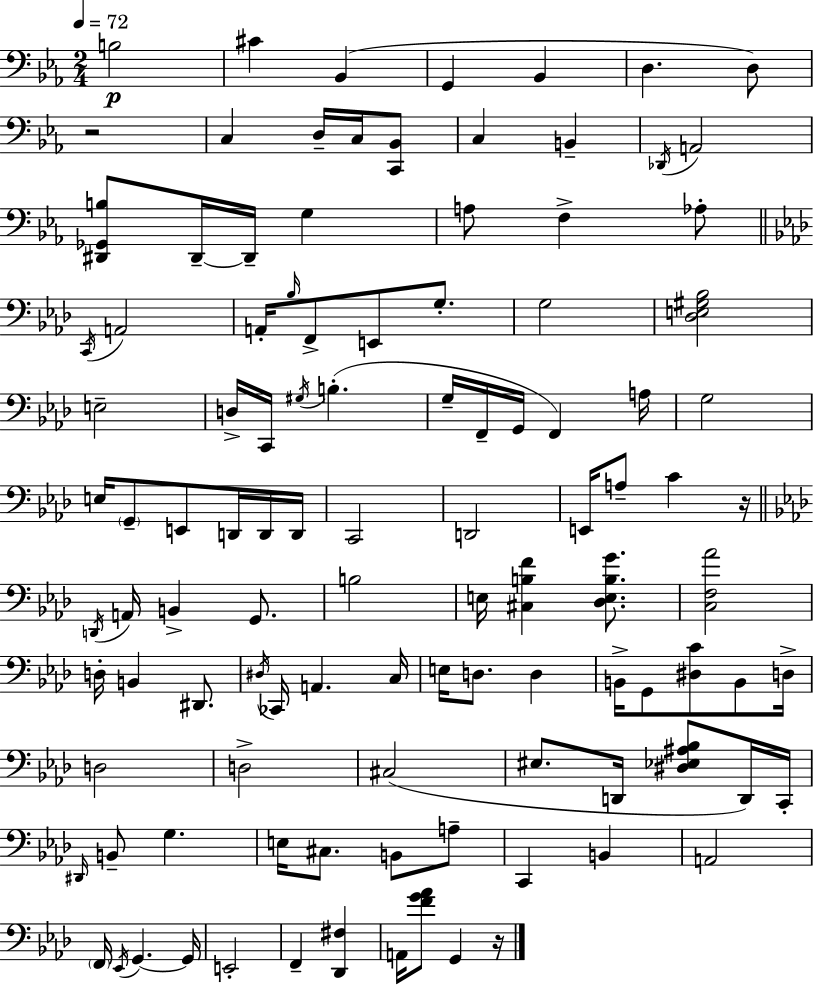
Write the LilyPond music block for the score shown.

{
  \clef bass
  \numericTimeSignature
  \time 2/4
  \key ees \major
  \tempo 4 = 72
  b2\p | cis'4 bes,4( | g,4 bes,4 | d4. d8) | \break r2 | c4 d16-- c16 <c, bes,>8 | c4 b,4-- | \acciaccatura { des,16 } a,2 | \break <dis, ges, b>8 dis,16--~ dis,16-- g4 | a8 f4-> aes8-. | \bar "||" \break \key f \minor \acciaccatura { c,16 } a,2 | a,16-. \grace { bes16 } f,8-> e,8 g8.-. | g2 | <des e gis bes>2 | \break e2-- | d16-> c,16 \acciaccatura { gis16 }( b4.-. | g16-- f,16-- g,16 f,4) a16 | g2 | \break e16 \parenthesize g,8-- e,8 d,16 d,16 d,16 | c,2 | d,2 | e,16 a8-- c'4 r16 | \break \bar "||" \break \key aes \major \acciaccatura { d,16 } a,16 b,4-> g,8. | b2 | e16 <cis b f'>4 <des e b g'>8. | <c f aes'>2 | \break d16-. b,4 dis,8. | \acciaccatura { dis16 } ces,16 a,4. c16 | e16 d8. d4 | b,16-> g,8 <dis c'>8 b,8 d16-> | \break d2 | d2-> | cis2( | eis8. d,16 <dis ees ais bes>8 d,16) c,16-. | \break \grace { dis,16 } b,8-- g4. | e16 cis8. b,8 a8-- | c,4 b,4 | a,2 | \break \parenthesize f,16 \acciaccatura { ees,16 } g,4.~ g,16 | e,2-. | f,4-- <des, fis>4 | a,16 <f' g' aes'>8 g,4 r16 | \break \bar "|."
}